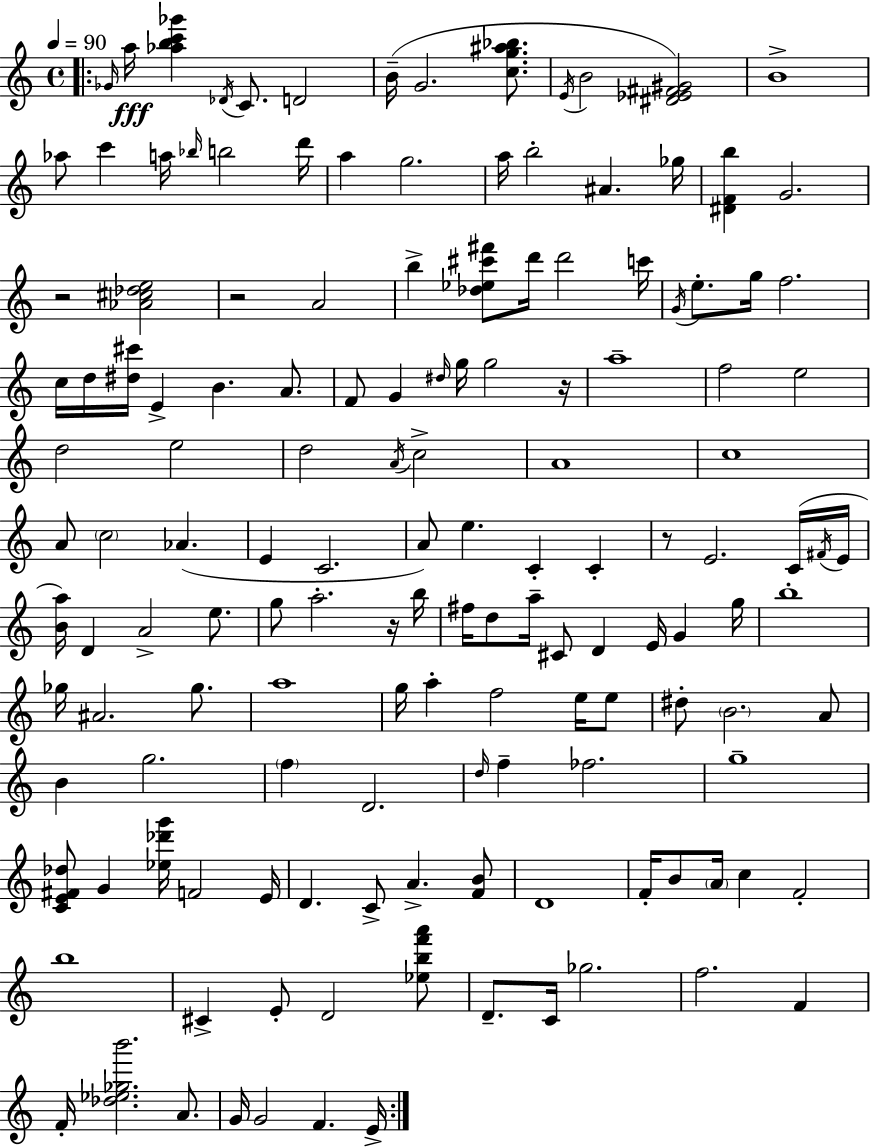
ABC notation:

X:1
T:
M:C
L:1/8
Q:1/4=90
K:Am
|: {_G/2} !fff!a/2 [_abc'_g']2 {/_D/2} C3/2 =D4 | (!tenuto!B/2 G6 [cg^a_b]3/2 | {/E/2} B4 [^D_E^F^G]4) | !accent!B8 |
_a c'2 =a/2 {_b/2} =b4 d'/2 | a2 g6 | a/2 .b4 ^A3 _g/2 | [^DFb]2 G6 |
z4 [_A^c_de]4 | z4 A4 | !accent!b2 [_d_e^c'^f'] =d'/2 =d'4 =c'/2 | {/G/2} .e3/2 g/2 f6 |
c/2 d/2 [^d^c']/2 !accent!E2 B3 A3/2 | F G2 {^d/2} g/2 g4 z/2 | !tenuto!a8 | f4 e4 |
d4 e4 | d4 {/A/2} !accent!c4 | A8 | c8 |
A c4 (_A3 | E2 C6 | A) e3 .C2 .C2 | z E6 (C/2 {/^F/2} E/2 |
[Ba]/2) D2 !accent!A4 e3/2 | g .a6 z/2 b/2 | ^f/2 d !tenuto!a/2 ^C D2 E/2 G2 g/2 | .b8 |
_g/2 ^A6 _g3/2 | a8 | g/2 .a2 f4 e/2 e | .^d B6 A |
B2 g6 | f2 D6 | {d/2} !tenuto!f2 _f6 | !tenuto!g8 |
[CE^F_d] G2 [_e_d'g']/2 =F4 =E/2 | D3 !accent!C !accent!A3 [FB] | D8 | .F/2 B A/2 c2 .F4 |
b8 | !accent!^C2 .E D4 [_ebf'a'] | !tenuto!D3/2 C/2 _g6 | f6 F2 |
.F/2 [_d_e_gb']6 A3/2 | G/2 G4 F3 !accent!E/2 :|